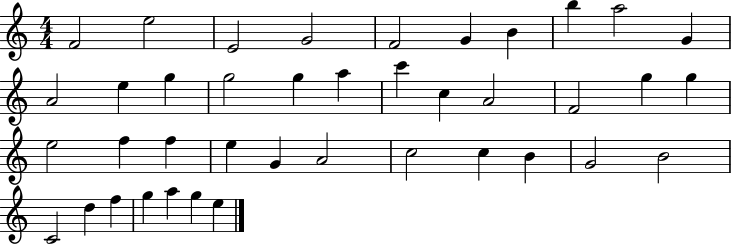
X:1
T:
M:4/4
L:1/8
K:C
F4 e4 | E4 G4 | F4 G2 B2 | b2 a4 G2 |
A4 e2 g2 | g4 g2 a2 | c'2 c2 A4 | F4 g2 g2 |
e4 f2 f2 | e2 G2 A4 | c4 c2 B2 | G4 B4 |
C4 d2 f2 | g2 a2 g2 e2 |]